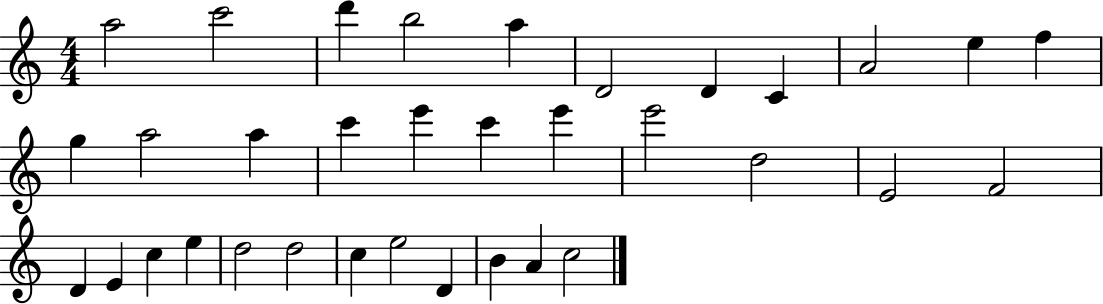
X:1
T:
M:4/4
L:1/8
K:C
a4 c'4 | d'2 b4 a2 | D4 D2 C2 | A4 e2 f2 |
g2 a4 a2 | c'2 e'2 c'2 e'2 | e'4 d4 | E4 F4 |
D2 E2 c2 e2 | d4 d4 | c2 e4 D2 | B2 A2 c4 |]